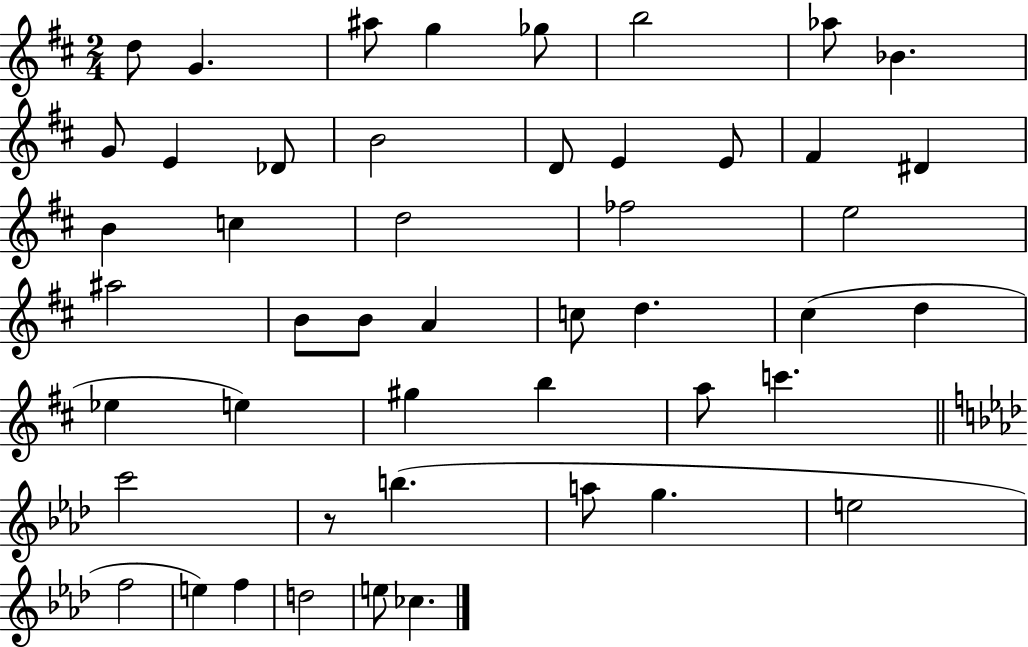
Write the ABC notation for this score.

X:1
T:
M:2/4
L:1/8
K:D
d G3 | ^a g2 _g | b4 | _a _B3 |
G E2 _D | B4 | D E2 E | F2 ^D2 |
B2 =c2 | d4 | _f4 | e4 |
^a4 | B B A2 | =c d3 | (c2 d2 |
_e2 =e2) | ^g2 b2 | a =c'3 ||
K:Ab
c'4 | z (=b3 | =a g3 | =e4 |
f4 | =e2) f2 | =d4 | =e _c3 |]